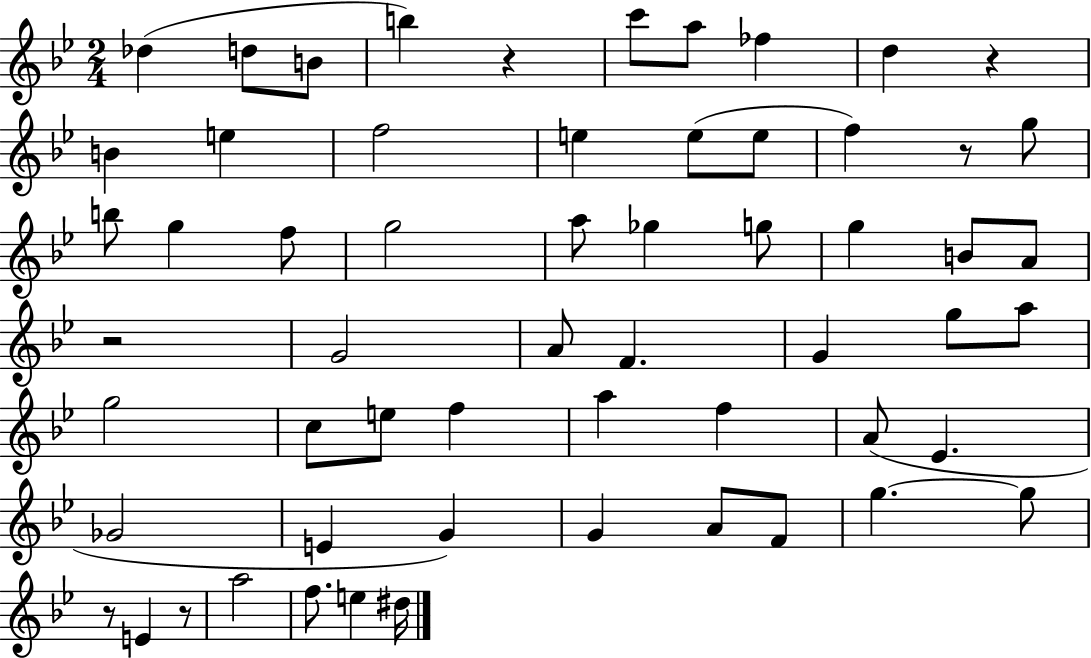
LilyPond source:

{
  \clef treble
  \numericTimeSignature
  \time 2/4
  \key bes \major
  des''4( d''8 b'8 | b''4) r4 | c'''8 a''8 fes''4 | d''4 r4 | \break b'4 e''4 | f''2 | e''4 e''8( e''8 | f''4) r8 g''8 | \break b''8 g''4 f''8 | g''2 | a''8 ges''4 g''8 | g''4 b'8 a'8 | \break r2 | g'2 | a'8 f'4. | g'4 g''8 a''8 | \break g''2 | c''8 e''8 f''4 | a''4 f''4 | a'8( ees'4. | \break ges'2 | e'4 g'4) | g'4 a'8 f'8 | g''4.~ g''8 | \break r8 e'4 r8 | a''2 | f''8. e''4 dis''16 | \bar "|."
}